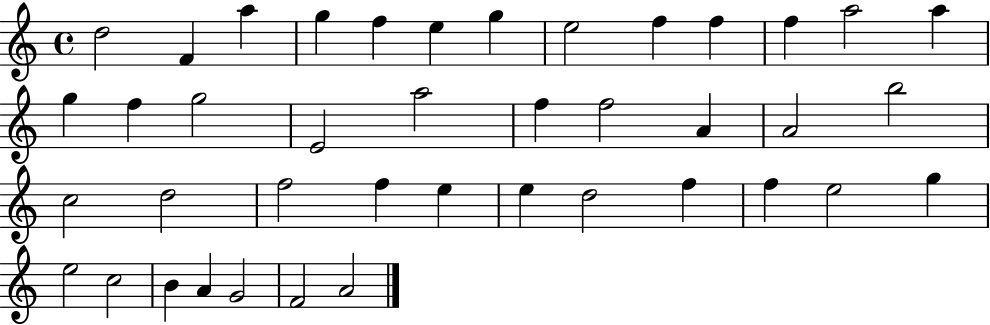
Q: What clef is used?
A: treble